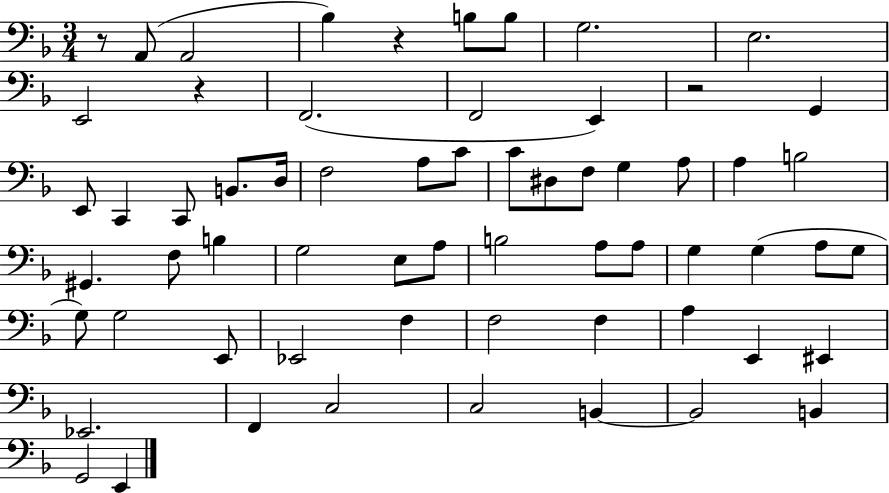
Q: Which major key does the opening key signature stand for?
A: F major